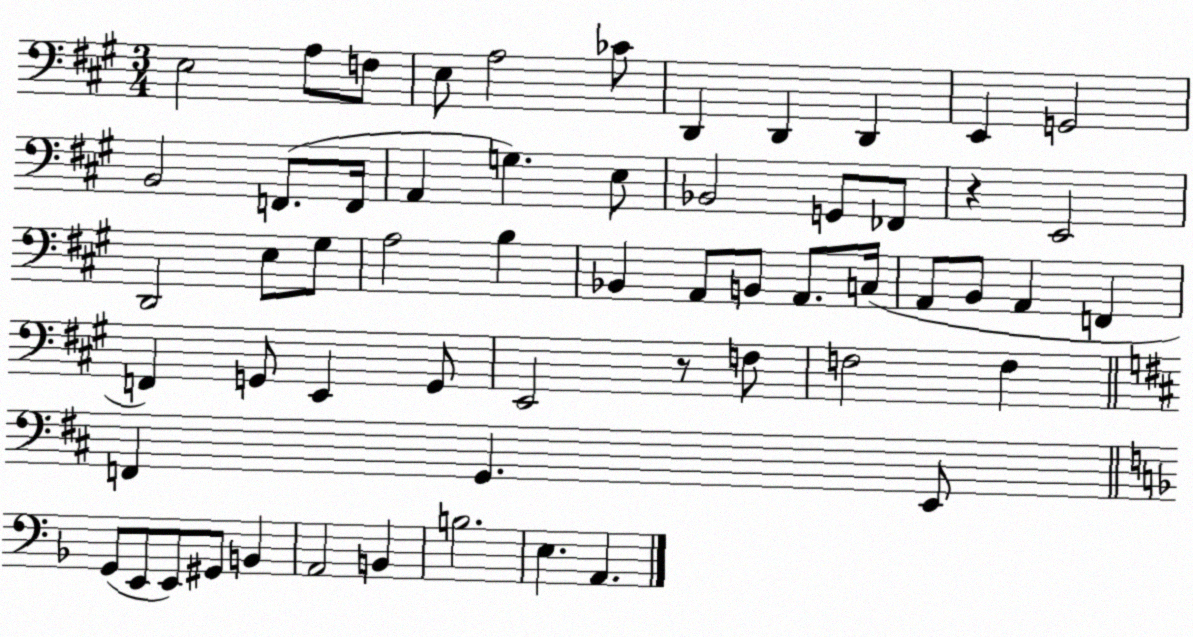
X:1
T:
M:3/4
L:1/8
K:A clef=bass
E,4 A, =F, | E, A,4 _C | D,,2 D,,2 D,,2 | E,,2 =G,,4 |
B,,4 (=F,,3/2 =F,,/2 | A,,2 =G,3) E, | _B,,4 =G,, _F,, | z2 E,,4 |
D,,4 E, G, | A,4 B,2 | _B,,2 A,, =B,, A,,3/2 (=C,/2 | A,, B,, A,,2 =F,,2 |
=F,,2) =G,, E,,2 =G,, | E,,4 z =F, | =F,4 =F,2 ||
K:D clef=bass
=F,,2 G,,3 E,, ||
K:F clef=bass
(G,, E,, E,,) ^G,, =B,,2 | A,,4 =B,,2 | =B,6 | E,3 A,,3 |]